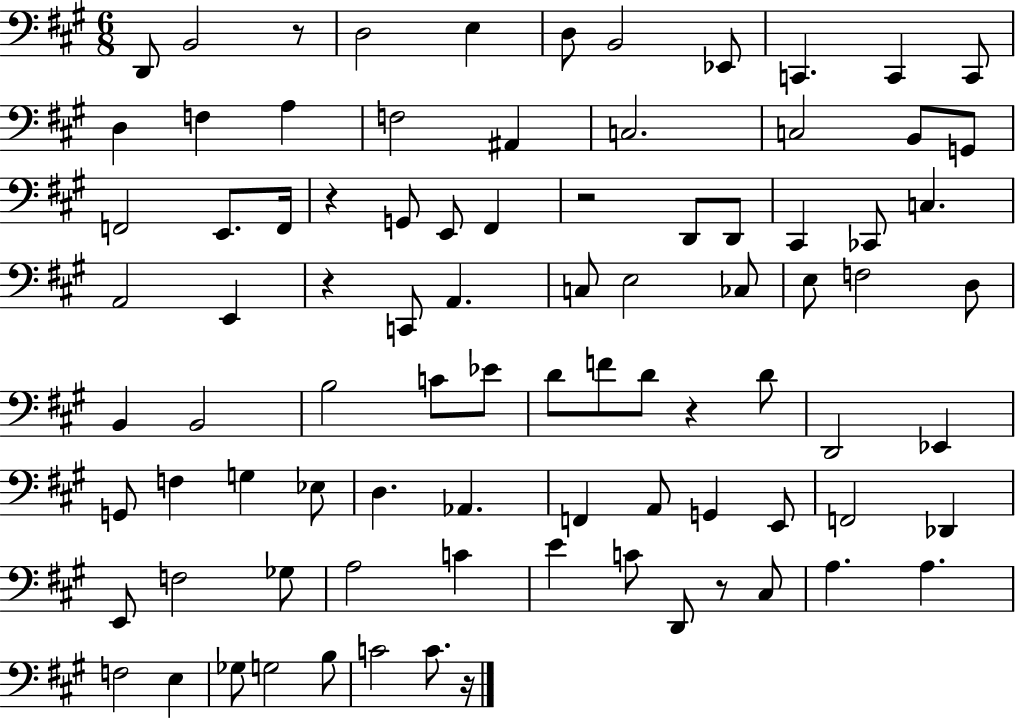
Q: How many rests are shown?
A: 7